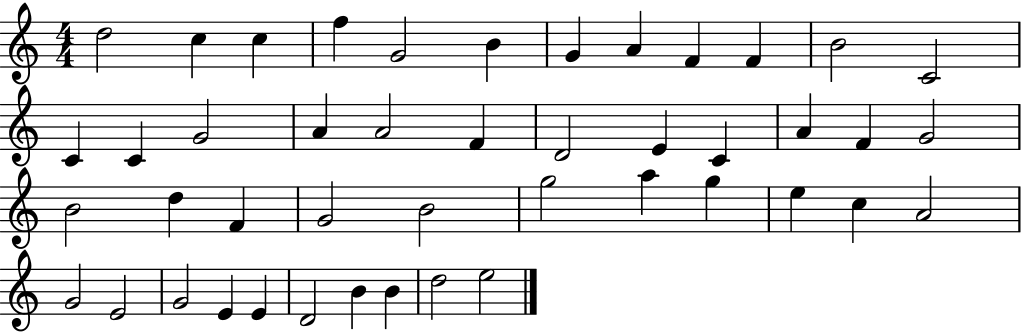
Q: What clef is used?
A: treble